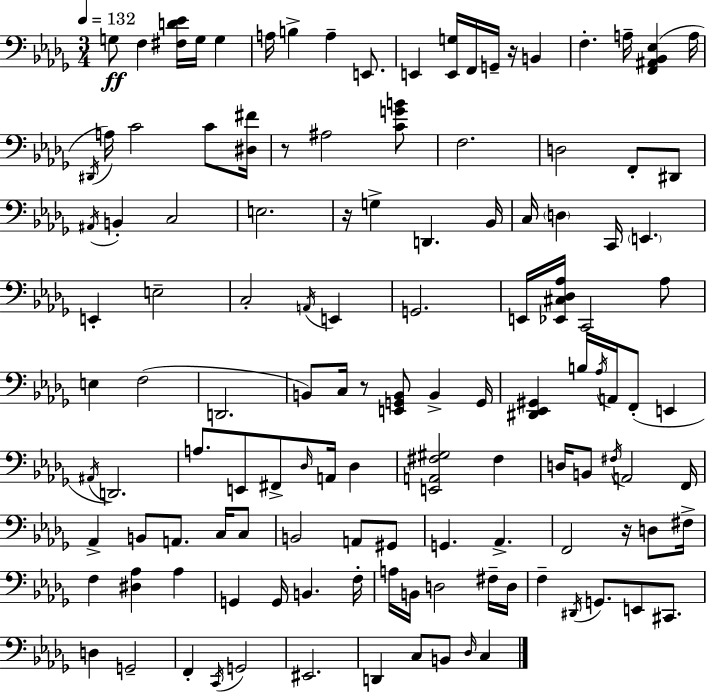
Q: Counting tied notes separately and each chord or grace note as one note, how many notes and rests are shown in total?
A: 125